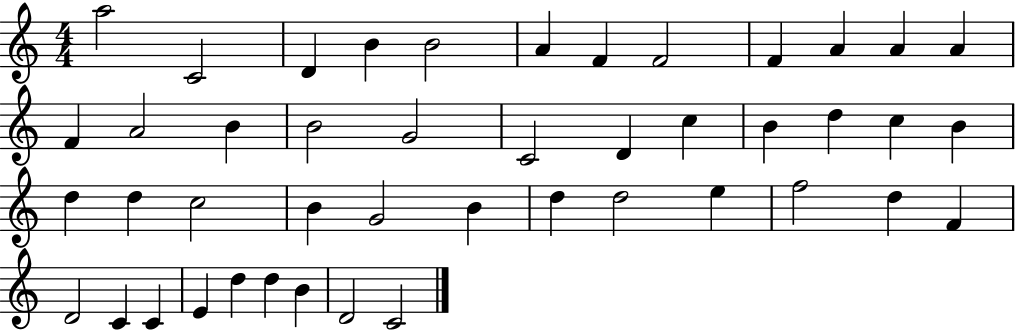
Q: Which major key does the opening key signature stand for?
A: C major